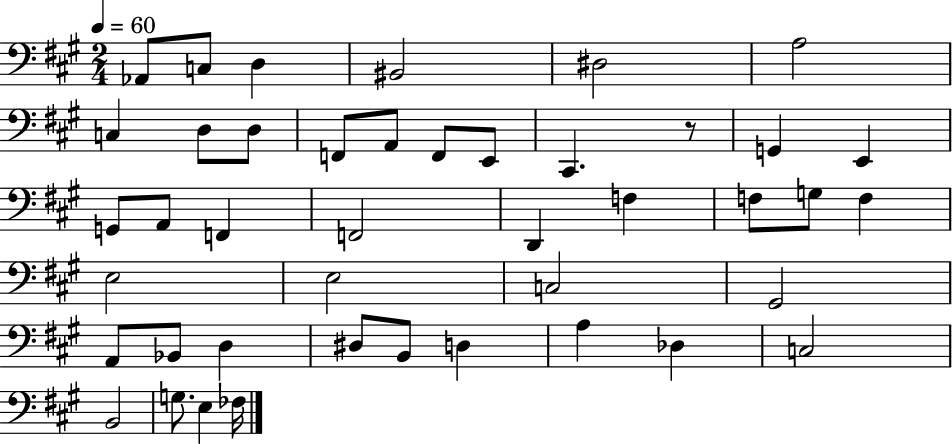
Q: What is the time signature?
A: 2/4